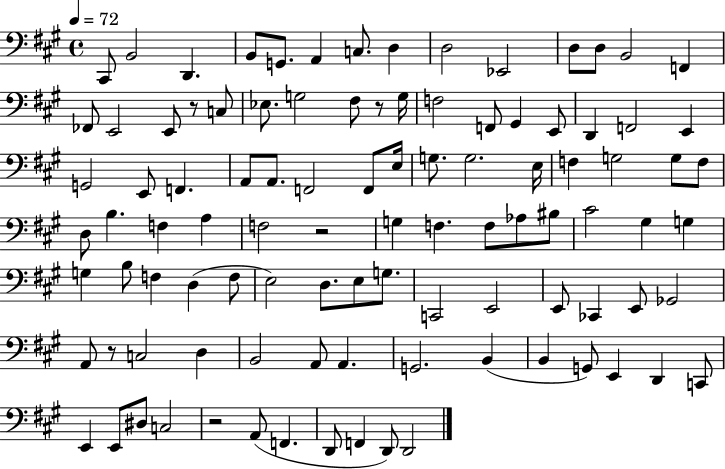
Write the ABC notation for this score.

X:1
T:
M:C
L:1/8
Q:1/4=72
K:A clef=bass
C,, B,,4 D,,3 | B,, =G,,3/2 A,,2 =C,3/2 D,2 | D,4 _E,,4 | D, D, B,,4 =F,,2 |
_F,, E,,4 E,, z =C, | _E,3/2 =G,4 F, z =G,/2 | =F,4 =F,, G,,2 E,, | D,,2 =F,,4 E,,2 |
=G,,4 E,, =F,,3 | A,, A,,3/2 =F,,4 =F,, E,/2 | =G,3/2 =G,6 E,/2 | =F,2 =G,4 =G, =F, |
D, B,3 =F,2 A,2 | =F,4 z4 | =G,2 =F,3 =F, _A, ^B, | C4 G,2 =G,2 |
=G,2 B, =F,2 (D,2 =F, | E,4) D,3/2 E, =G,3/2 | =C,,4 E,,4 | E,, _C,,2 E,, _G,,4 |
A,, z =C,4 D,2 | B,,4 A,, A,,3 | =G,,6 (B,,2 | B,,2 =G,,) E,,2 D,,2 =C,, |
E,,2 E,, ^D, =C,4 | z4 (A,, =F,,3 | D,, =F,,2 D,,) D,,4 |]